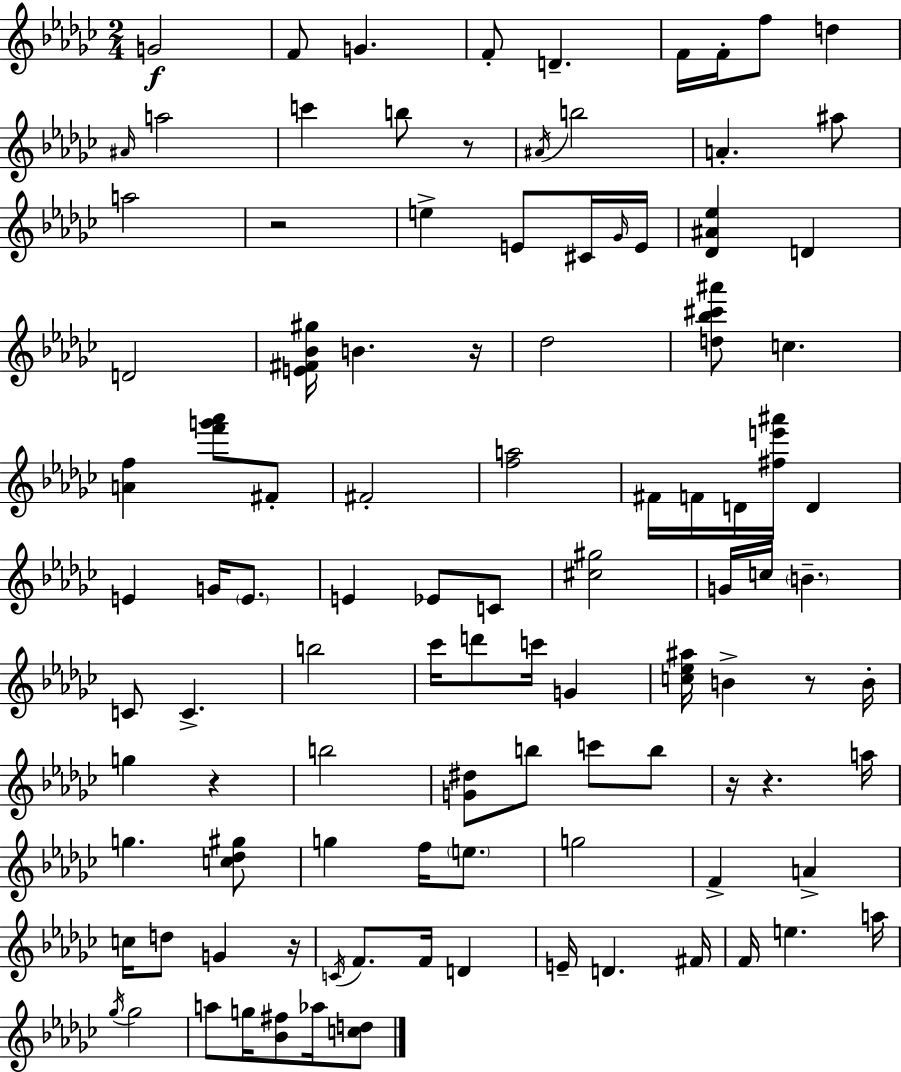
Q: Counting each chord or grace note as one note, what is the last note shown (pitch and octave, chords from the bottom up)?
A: [C5,D5]